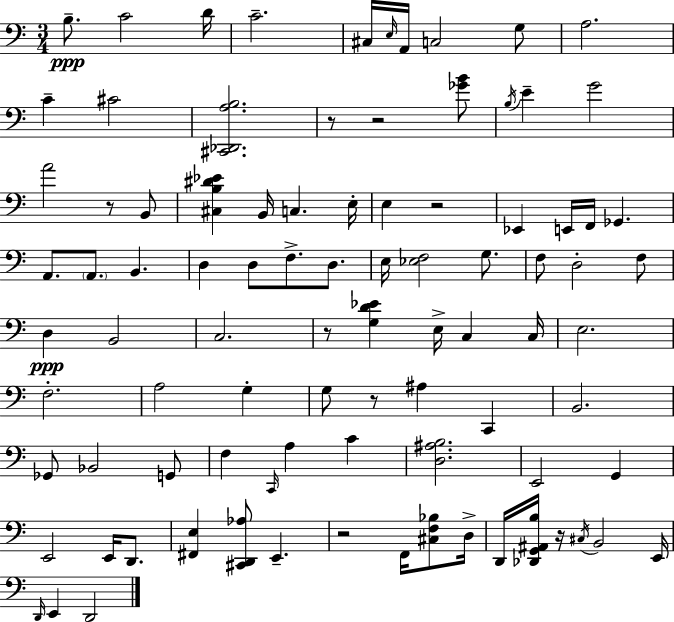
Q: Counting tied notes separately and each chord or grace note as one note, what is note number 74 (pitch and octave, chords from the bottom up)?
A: [C#3,F3,Bb3]